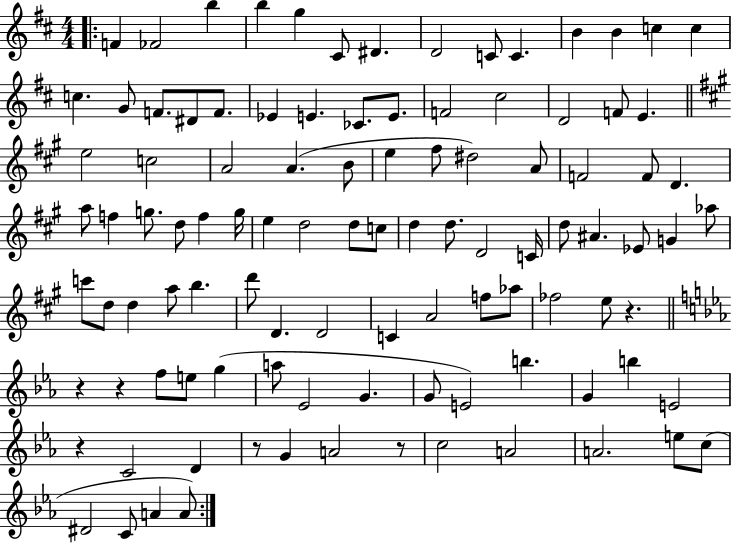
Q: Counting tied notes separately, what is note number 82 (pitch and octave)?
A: B5